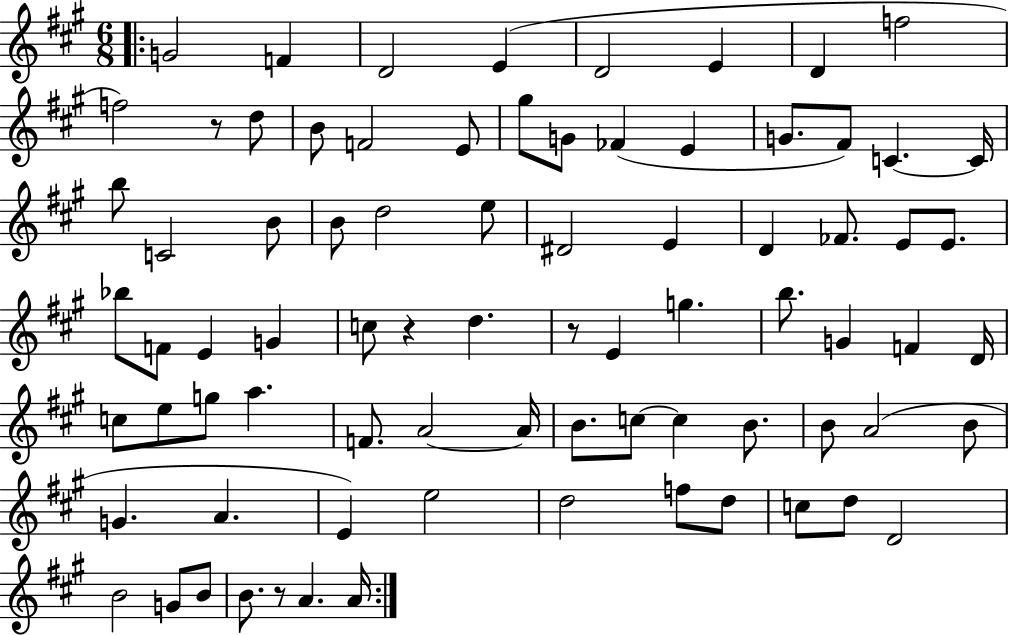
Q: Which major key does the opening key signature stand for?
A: A major